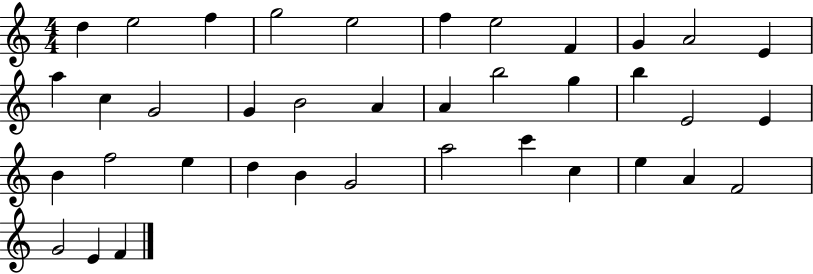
X:1
T:
M:4/4
L:1/8
K:C
d2 e4 f2 | g4 e4 | f2 e4 F2 | G2 A4 E2 |
a2 c2 G4 | G2 B4 A2 | A2 b4 g2 | b2 E4 E2 |
B2 f4 e2 | d2 B2 G4 | a4 c'2 c2 | e2 A2 F4 |
G4 E2 F2 |]